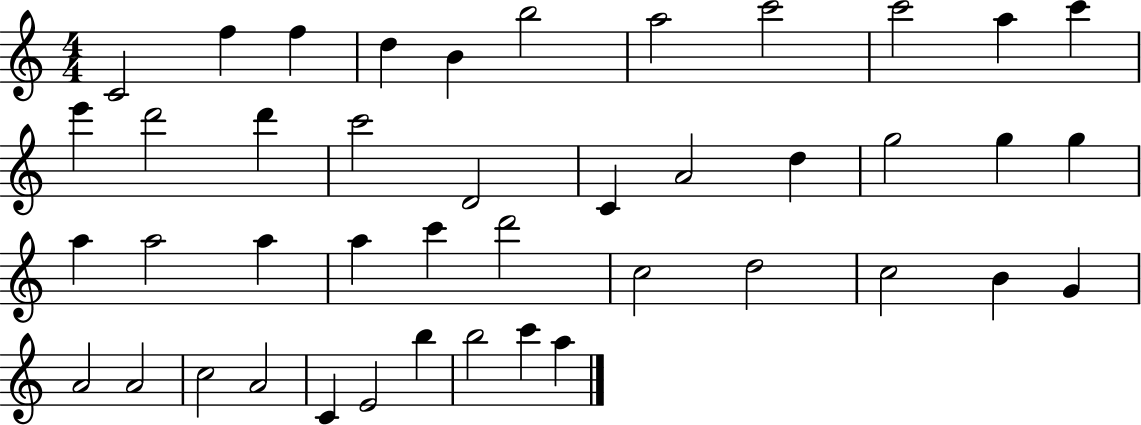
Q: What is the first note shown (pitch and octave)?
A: C4